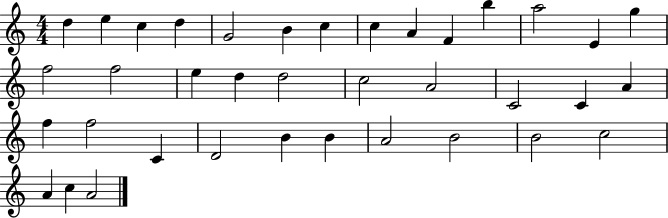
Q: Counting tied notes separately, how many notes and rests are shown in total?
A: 37